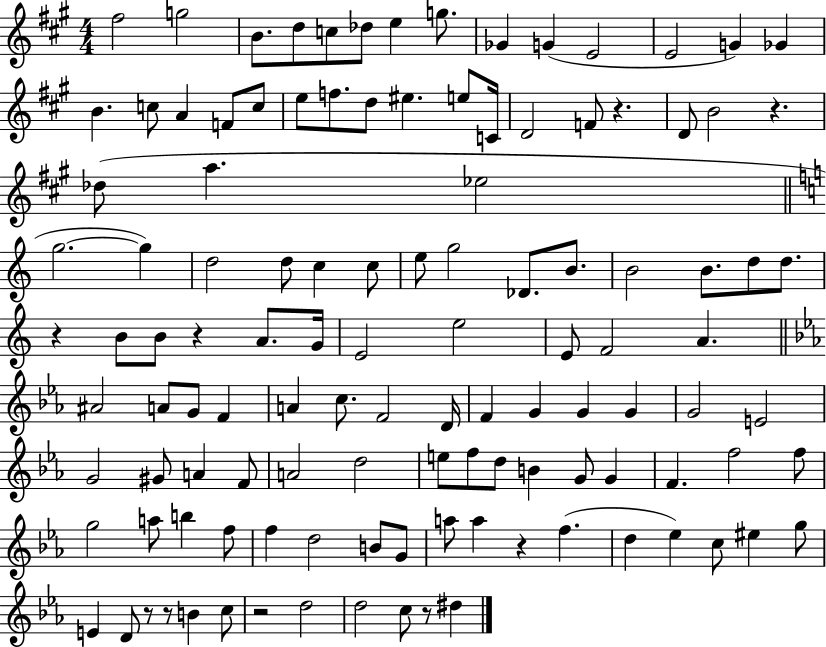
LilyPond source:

{
  \clef treble
  \numericTimeSignature
  \time 4/4
  \key a \major
  fis''2 g''2 | b'8. d''8 c''8 des''8 e''4 g''8. | ges'4 g'4( e'2 | e'2 g'4) ges'4 | \break b'4. c''8 a'4 f'8 c''8 | e''8 f''8. d''8 eis''4. e''8 c'16 | d'2 f'8 r4. | d'8 b'2 r4. | \break des''8( a''4. ees''2 | \bar "||" \break \key c \major g''2.~ g''4) | d''2 d''8 c''4 c''8 | e''8 g''2 des'8. b'8. | b'2 b'8. d''8 d''8. | \break r4 b'8 b'8 r4 a'8. g'16 | e'2 e''2 | e'8 f'2 a'4. | \bar "||" \break \key ees \major ais'2 a'8 g'8 f'4 | a'4 c''8. f'2 d'16 | f'4 g'4 g'4 g'4 | g'2 e'2 | \break g'2 gis'8 a'4 f'8 | a'2 d''2 | e''8 f''8 d''8 b'4 g'8 g'4 | f'4. f''2 f''8 | \break g''2 a''8 b''4 f''8 | f''4 d''2 b'8 g'8 | a''8 a''4 r4 f''4.( | d''4 ees''4) c''8 eis''4 g''8 | \break e'4 d'8 r8 r8 b'4 c''8 | r2 d''2 | d''2 c''8 r8 dis''4 | \bar "|."
}